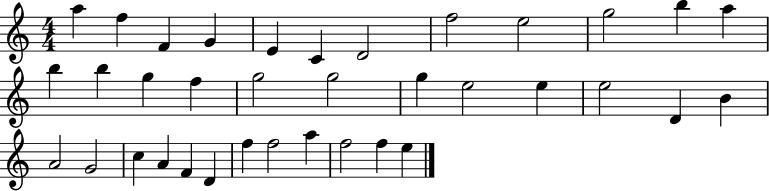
{
  \clef treble
  \numericTimeSignature
  \time 4/4
  \key c \major
  a''4 f''4 f'4 g'4 | e'4 c'4 d'2 | f''2 e''2 | g''2 b''4 a''4 | \break b''4 b''4 g''4 f''4 | g''2 g''2 | g''4 e''2 e''4 | e''2 d'4 b'4 | \break a'2 g'2 | c''4 a'4 f'4 d'4 | f''4 f''2 a''4 | f''2 f''4 e''4 | \break \bar "|."
}